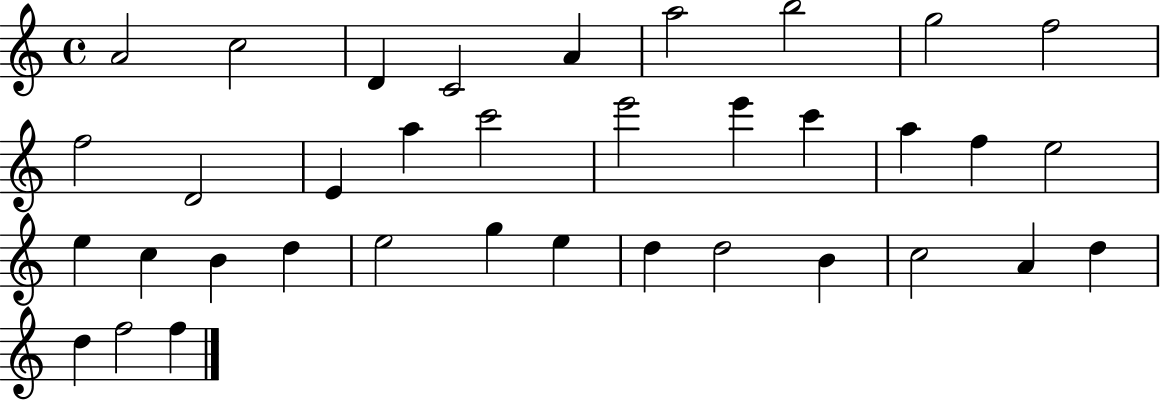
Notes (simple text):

A4/h C5/h D4/q C4/h A4/q A5/h B5/h G5/h F5/h F5/h D4/h E4/q A5/q C6/h E6/h E6/q C6/q A5/q F5/q E5/h E5/q C5/q B4/q D5/q E5/h G5/q E5/q D5/q D5/h B4/q C5/h A4/q D5/q D5/q F5/h F5/q